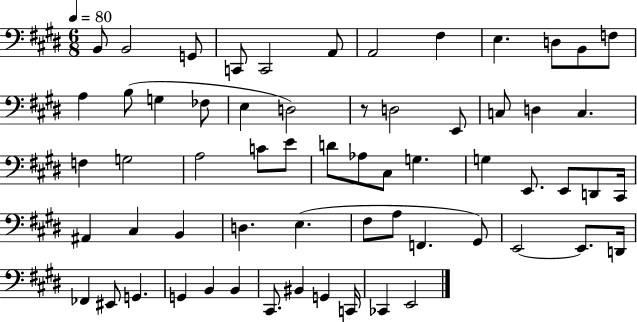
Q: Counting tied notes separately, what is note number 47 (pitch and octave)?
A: E2